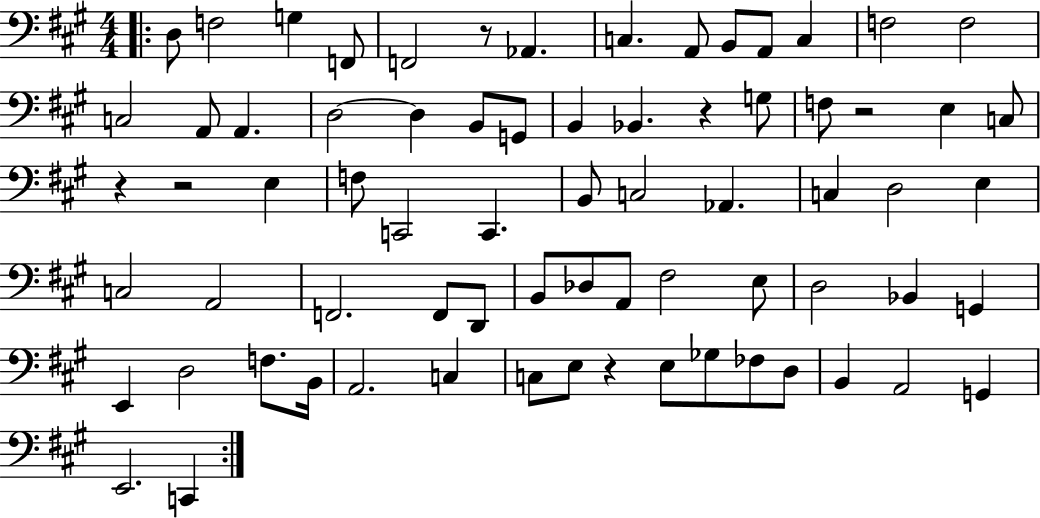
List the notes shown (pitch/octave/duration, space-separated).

D3/e F3/h G3/q F2/e F2/h R/e Ab2/q. C3/q. A2/e B2/e A2/e C3/q F3/h F3/h C3/h A2/e A2/q. D3/h D3/q B2/e G2/e B2/q Bb2/q. R/q G3/e F3/e R/h E3/q C3/e R/q R/h E3/q F3/e C2/h C2/q. B2/e C3/h Ab2/q. C3/q D3/h E3/q C3/h A2/h F2/h. F2/e D2/e B2/e Db3/e A2/e F#3/h E3/e D3/h Bb2/q G2/q E2/q D3/h F3/e. B2/s A2/h. C3/q C3/e E3/e R/q E3/e Gb3/e Fb3/e D3/e B2/q A2/h G2/q E2/h. C2/q